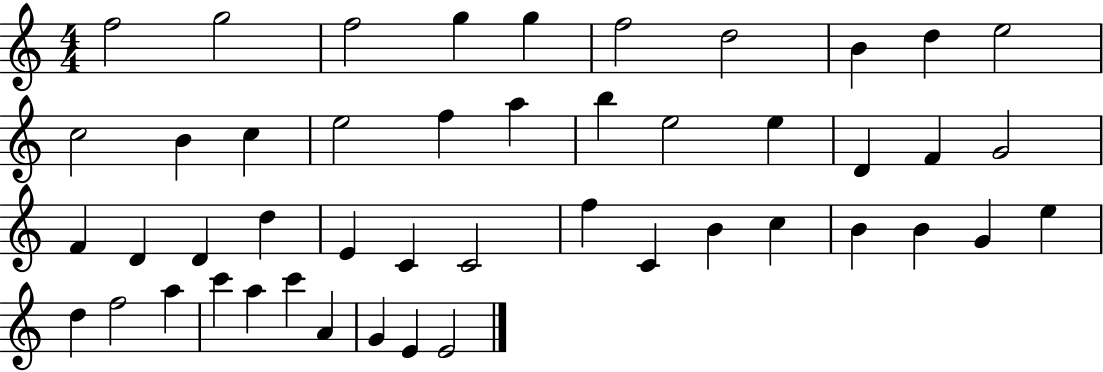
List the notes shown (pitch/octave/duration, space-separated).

F5/h G5/h F5/h G5/q G5/q F5/h D5/h B4/q D5/q E5/h C5/h B4/q C5/q E5/h F5/q A5/q B5/q E5/h E5/q D4/q F4/q G4/h F4/q D4/q D4/q D5/q E4/q C4/q C4/h F5/q C4/q B4/q C5/q B4/q B4/q G4/q E5/q D5/q F5/h A5/q C6/q A5/q C6/q A4/q G4/q E4/q E4/h